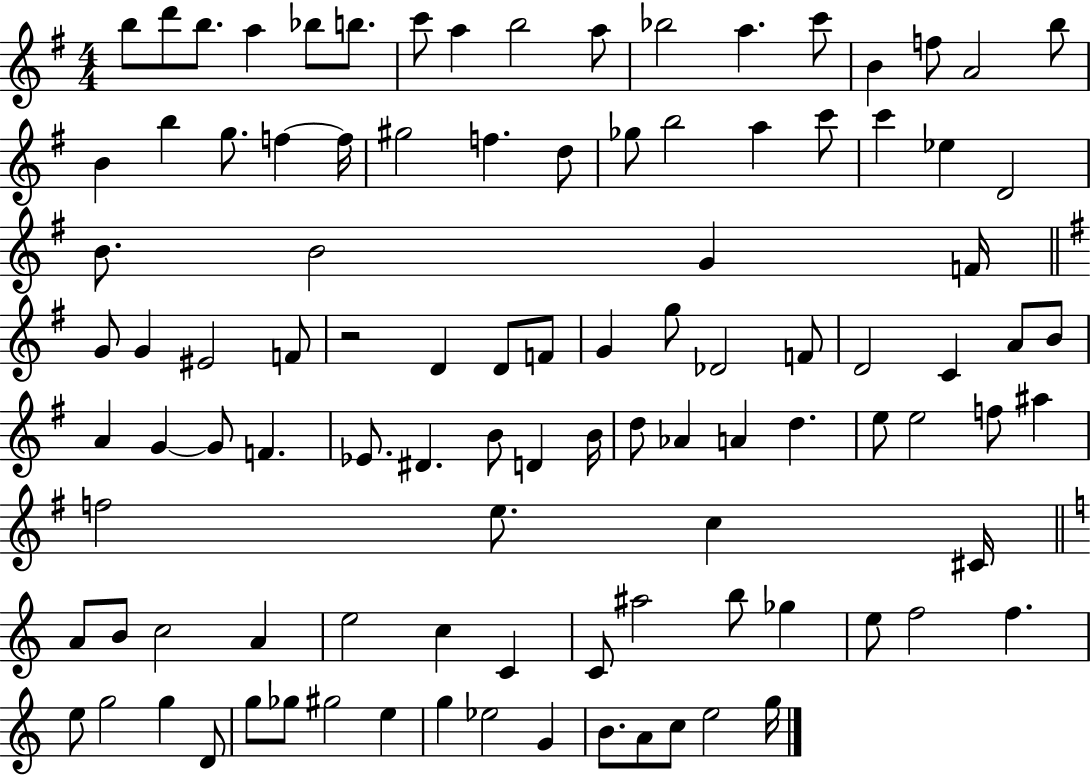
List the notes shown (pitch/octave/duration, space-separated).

B5/e D6/e B5/e. A5/q Bb5/e B5/e. C6/e A5/q B5/h A5/e Bb5/h A5/q. C6/e B4/q F5/e A4/h B5/e B4/q B5/q G5/e. F5/q F5/s G#5/h F5/q. D5/e Gb5/e B5/h A5/q C6/e C6/q Eb5/q D4/h B4/e. B4/h G4/q F4/s G4/e G4/q E#4/h F4/e R/h D4/q D4/e F4/e G4/q G5/e Db4/h F4/e D4/h C4/q A4/e B4/e A4/q G4/q G4/e F4/q. Eb4/e. D#4/q. B4/e D4/q B4/s D5/e Ab4/q A4/q D5/q. E5/e E5/h F5/e A#5/q F5/h E5/e. C5/q C#4/s A4/e B4/e C5/h A4/q E5/h C5/q C4/q C4/e A#5/h B5/e Gb5/q E5/e F5/h F5/q. E5/e G5/h G5/q D4/e G5/e Gb5/e G#5/h E5/q G5/q Eb5/h G4/q B4/e. A4/e C5/e E5/h G5/s